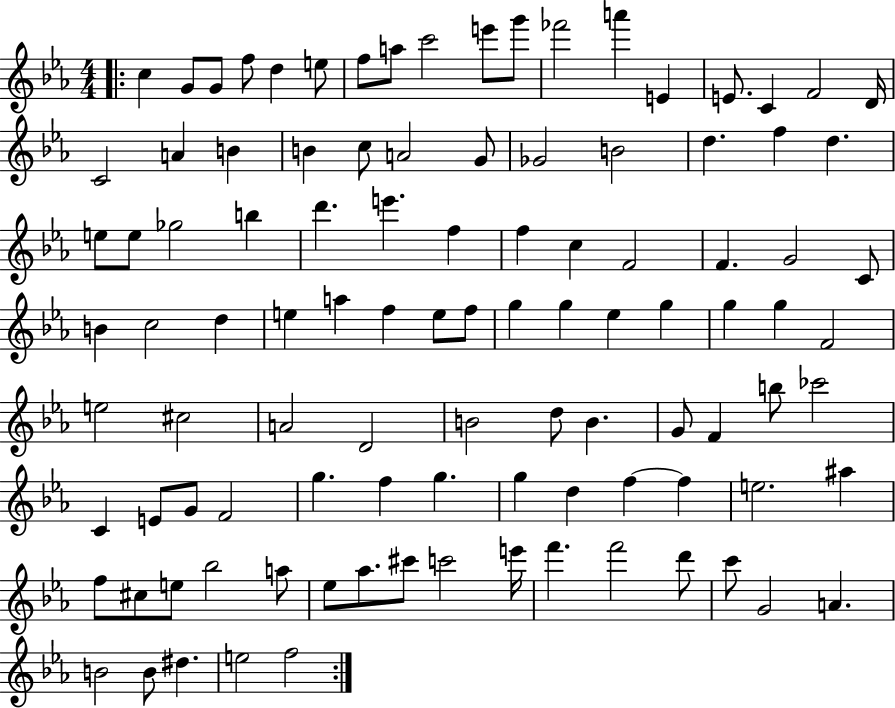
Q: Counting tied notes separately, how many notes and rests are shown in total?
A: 103